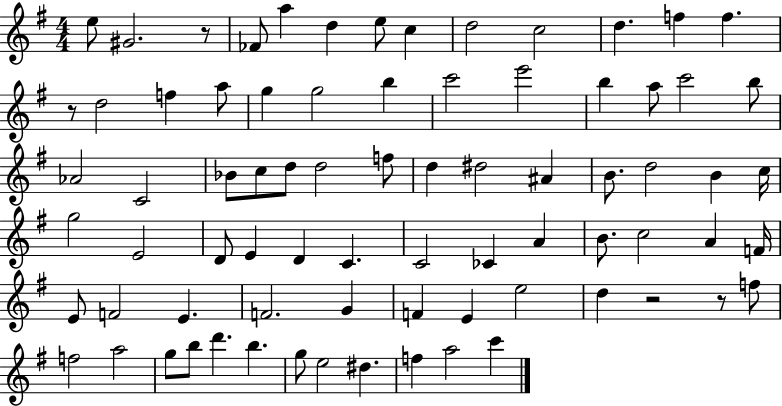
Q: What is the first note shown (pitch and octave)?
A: E5